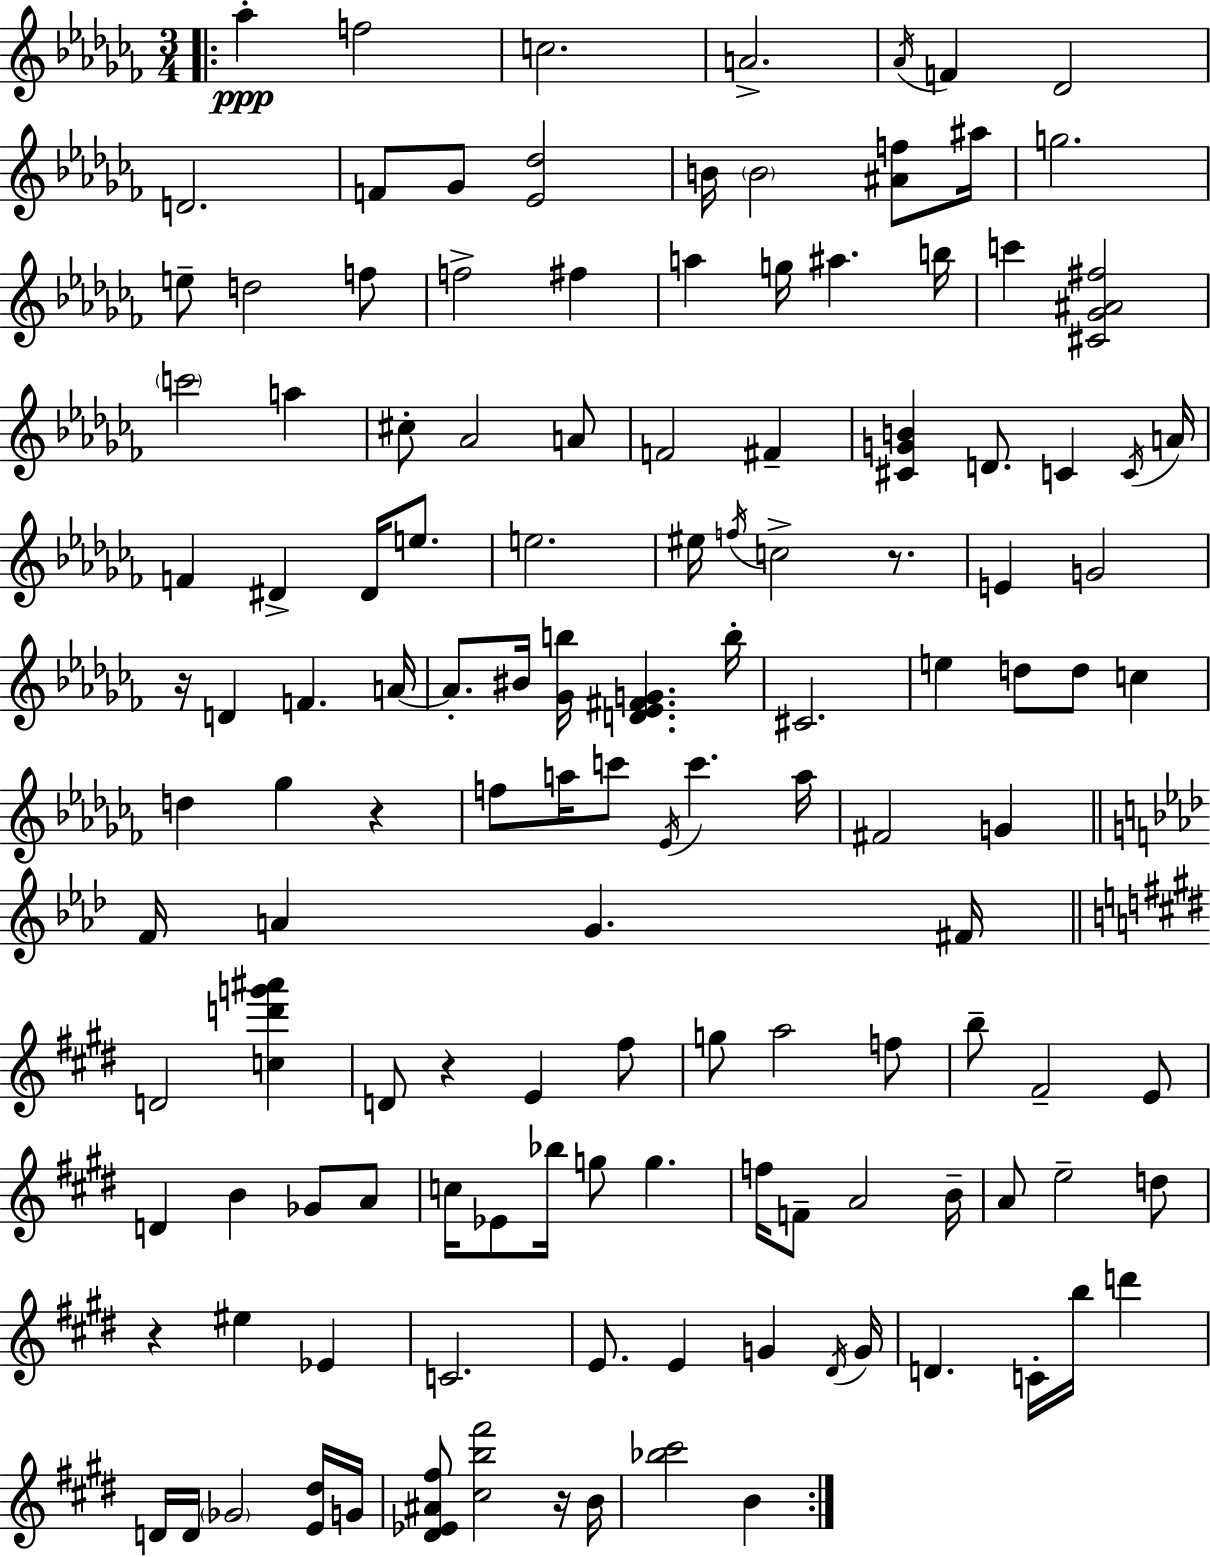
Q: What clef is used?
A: treble